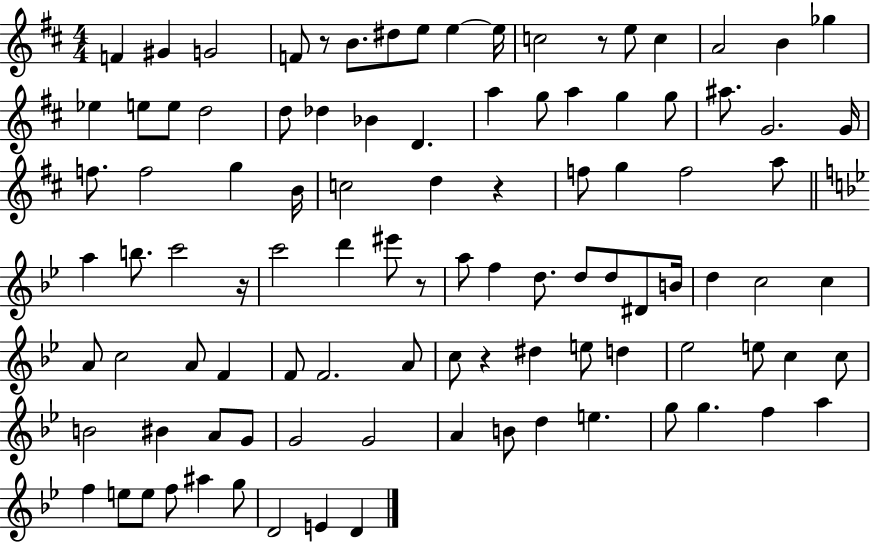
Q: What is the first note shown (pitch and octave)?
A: F4